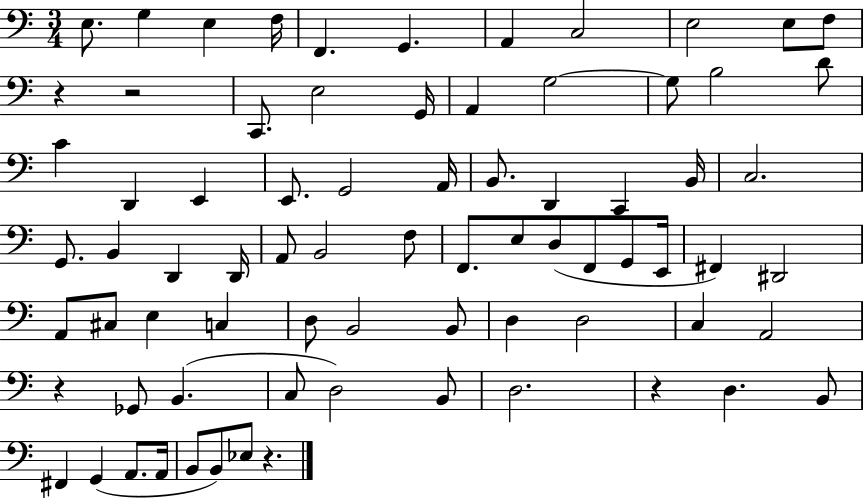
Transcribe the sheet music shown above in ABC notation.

X:1
T:
M:3/4
L:1/8
K:C clef=bass
E,3/2 G,2 E,2 F,/2 | F,,3 G,,3 | A,,2 C,4 | E,4 E, F, |
z2 z4 | C,,3/2 E,4 G,,/2 | A,,2 G,4- | G, B,4 D |
C2 D,,2 E,,2 | E,,3/2 G,,4 A,,/2 | B,,3/2 D,,2 C,,2 B,,/2 | C,6 |
G,,3/2 B,,2 D,,2 D,,/2 | A,, B,,4 F, | F,,3/2 E, (D, F,, G,, E,,/2 | ^F,,2) ^D,,4 |
A,, ^C, E,2 =C,2 | D, B,,4 B,, | D,2 D,4 | C,2 A,,4 |
z2 _G,, (B,,3 | C, D,4) B,, | D,6 | z2 D,3 B,, |
^F,,2 (G,,2 A,,3/2 A,,/2 | B,, B,,) _E, z3 |]